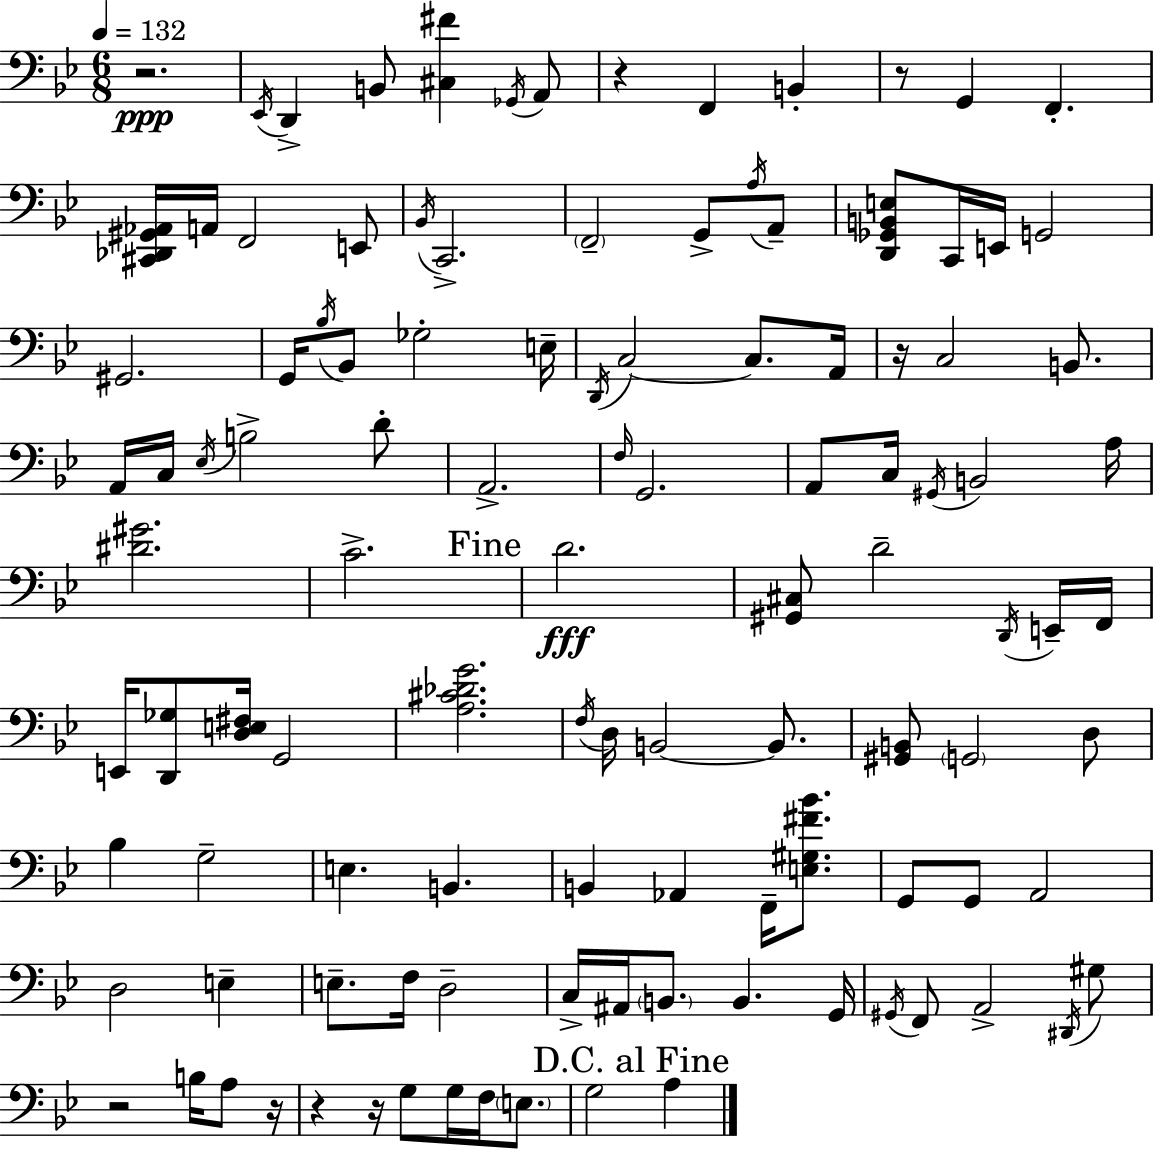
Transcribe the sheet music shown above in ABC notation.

X:1
T:
M:6/8
L:1/8
Q:1/4=132
K:Bb clef=bass
!ppp!z6 | {/E,,/2} !accent!D,,2 =B,, [^C,^F]2 {/_G,,/2} A,, | z2 F,,2 .=B,,2 | z G,,2 .F,,3 |
[^C,,_D,,^G,,_A,,]/2 =A,,/2 F,,4 =E,, | {/B,,/2} !accent!C,,6 | !tenuto!F,,4 !accent!G,, {/A,/2} !tenuto!A,, | [D,,_G,,=B,,=E,] C,,/2 =E,,/2 =G,,4 |
^G,,6 | G,,/2 {/B,/2} B,, ._G,4 !tenuto!=E,/2 | {/D,,/2} C,4- C,3/2 A,,/2 | z/2 C,4 =B,,3/2 |
A,,/2 C,/2 {/E,/2} !accent!=B,4 .D | !accent!A,,6 | {F,/2} G,,6 | A,, C,/2 {/^G,,/2} =B,,4 A,/2 |
[^D^G]6 | !accent!C6 "^Fine"| !fff!D6 | [^G,,^C,] !tenuto!D4 {/D,,/2} !tenuto!=E,,/2 F,,/2 |
=E,,/2 [D,,_G,] [D,=E,^F,]/2 =G,,4 | [A,^C_DG]6 | {/F,/2} D,/2 =B,,4- =B,,3/2 | [^G,,=B,,] =G,,4 D, |
B,2 !tenuto!G,4 | =E,3 =B,,3 | =B,,2 _A,,2 !tenuto!F,,/2 [=E,^G,^F_B]3/2 | G,, G,, A,,4 |
D,4 !tenuto!=E,2 | !tenuto!=E,3/2 F,/2 !tenuto!D,4 | !accent!C,/2 ^A,,/2 =B,,3/2 =B,,3 G,,/2 | {/^G,,/2} F,, !accent!A,,4 {/^D,,/2} ^G, |
z4 =B,/2 A, z/2 | z2 z/2 G, G,/2 F,/2 =E,3/2 | G,4 A,2 "^D.C. al Fine"|]